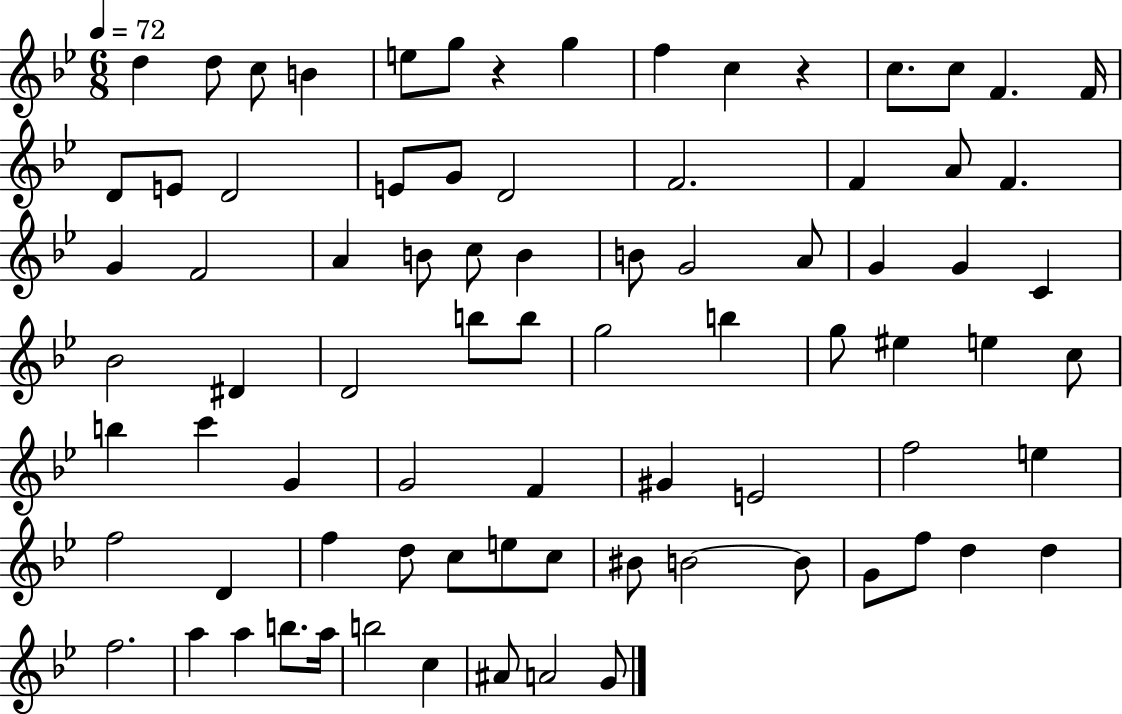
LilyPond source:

{
  \clef treble
  \numericTimeSignature
  \time 6/8
  \key bes \major
  \tempo 4 = 72
  d''4 d''8 c''8 b'4 | e''8 g''8 r4 g''4 | f''4 c''4 r4 | c''8. c''8 f'4. f'16 | \break d'8 e'8 d'2 | e'8 g'8 d'2 | f'2. | f'4 a'8 f'4. | \break g'4 f'2 | a'4 b'8 c''8 b'4 | b'8 g'2 a'8 | g'4 g'4 c'4 | \break bes'2 dis'4 | d'2 b''8 b''8 | g''2 b''4 | g''8 eis''4 e''4 c''8 | \break b''4 c'''4 g'4 | g'2 f'4 | gis'4 e'2 | f''2 e''4 | \break f''2 d'4 | f''4 d''8 c''8 e''8 c''8 | bis'8 b'2~ b'8 | g'8 f''8 d''4 d''4 | \break f''2. | a''4 a''4 b''8. a''16 | b''2 c''4 | ais'8 a'2 g'8 | \break \bar "|."
}